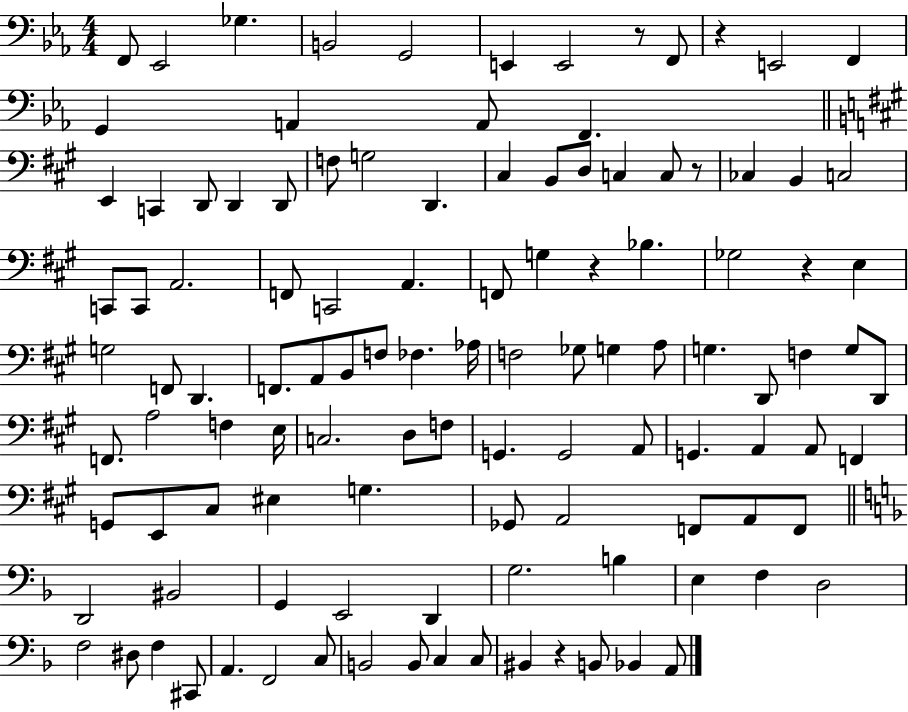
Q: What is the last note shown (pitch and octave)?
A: A2